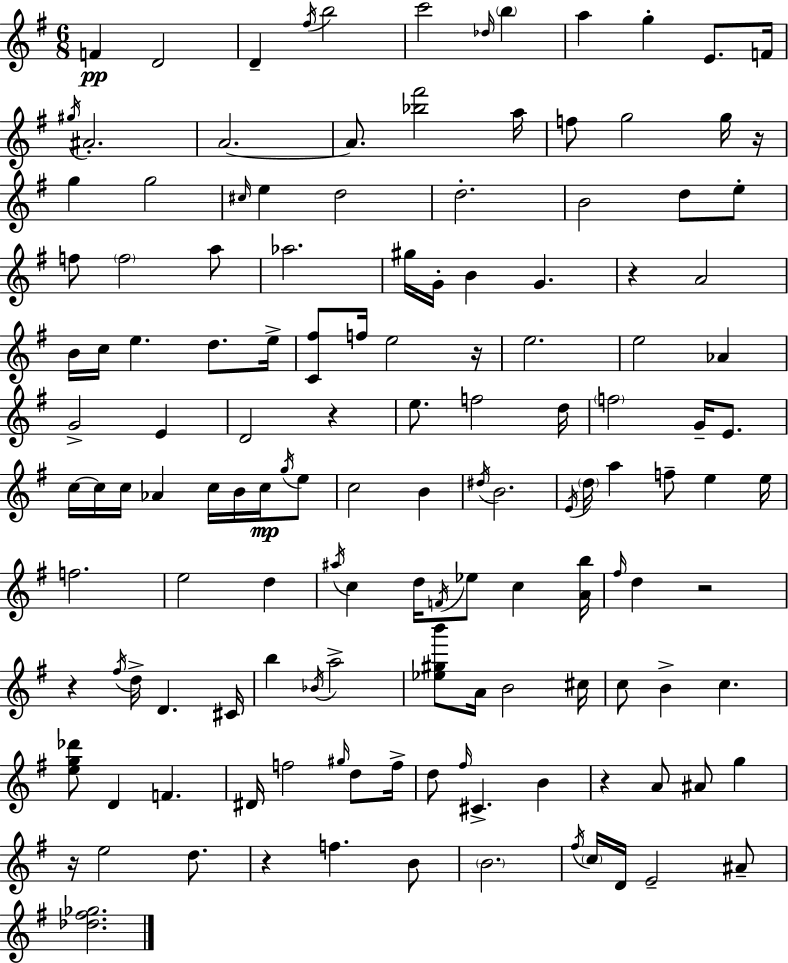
X:1
T:
M:6/8
L:1/8
K:Em
!pp!=F2 D4 | !tenuto!D2 {/f/2} b4 | c'4 {_d/2} b2 | a2 .g2 E3/2 =F/2 |
{/^g/2} .^A6 | A6- | A3/2 [_bf']4 a/2 | =f g4 g/2 z/2 |
g2 g4 | {^c/2} e2 d4 | .d6 | B4 d .e |
=f =f4 a | _a6 | ^g/2 .=G/2 B2 =G3 | z2 A4 |
B/2 c/2 e3 d3/2 !accent!e/2 | [Cf] =f/2 e4 z/2 | e6 | e4 _A2 |
!accent!G4 E2 | D4 z2 | e3/2 =f4 d/2 | =f4 !tenuto!G/2 E3/2 |
c/2- c/2 c/2 _A2 c/2 B/2 !mp!c/2 {/g/2} e | c4 B2 | {/^d/2} B6 | {/E/2} d/2 a2 !tenuto!=f e2 e/2 |
=f6 | e4 d2 | {/^a/2} c2 d/2 {/=F/2} _e c2 [=Ab]/2 | {f/2} d2 z4 |
z2 {/f/2} !accent!d/2 D3 ^C/2 | b2 {/_B/2} !accent!a4 | [_e^gb'] A/2 B4 ^c/2 | c !accent!B2 c3 |
[eg_d'] =D2 =F3 | ^D/2 =f4 {^g/2} =d !accent!=f/2 | d {f/2} !accent!^C3 B2 | z2 A ^A g2 |
z/2 e4 d3/2 | z2 =f3 B | B6 | {/f/2} c/2 D/2 !tenuto!E4 !tenuto!^A |
[_df_g]6 |]